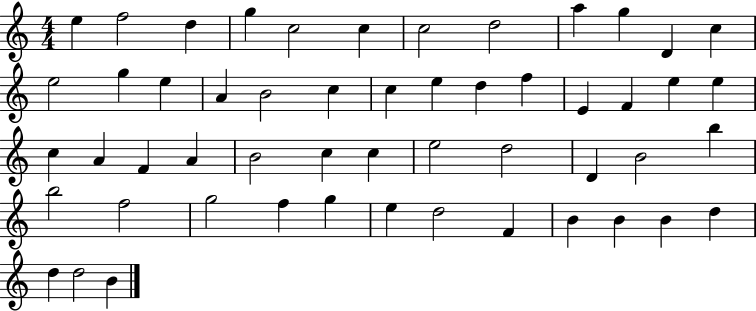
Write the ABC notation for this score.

X:1
T:
M:4/4
L:1/8
K:C
e2 f4 d2 | g2 c4 c2 | c4 d4 | a2 g2 D2 c2 |
e4 g2 e2 | A2 B4 c2 | c2 e2 d2 f2 | E2 F2 e2 e2 |
c2 A2 F2 A2 | B4 c2 c2 | e4 d4 | D2 B4 b2 |
b4 f4 | g4 f2 g2 | e2 d4 F2 | B2 B2 B2 d2 |
d2 d4 B2 |]